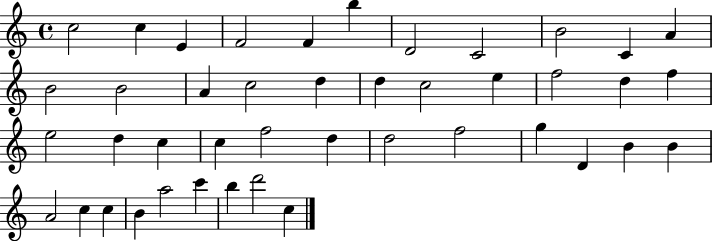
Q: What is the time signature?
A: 4/4